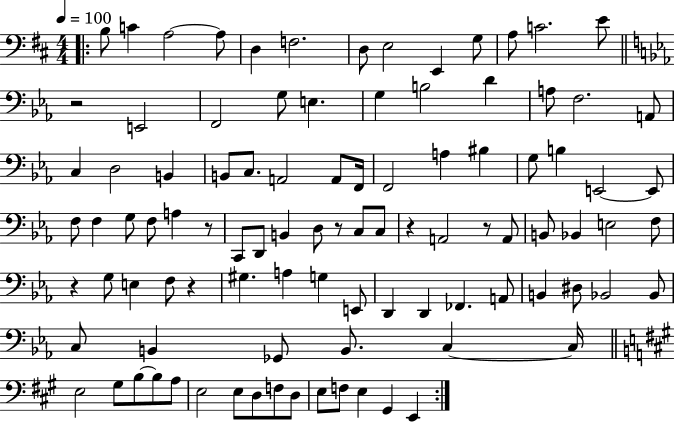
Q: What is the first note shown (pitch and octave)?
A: B3